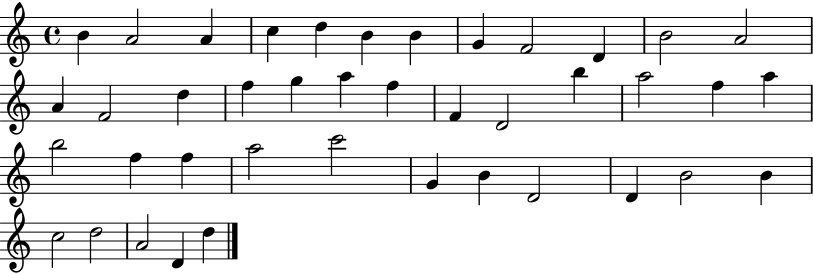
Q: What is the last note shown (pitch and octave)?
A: D5